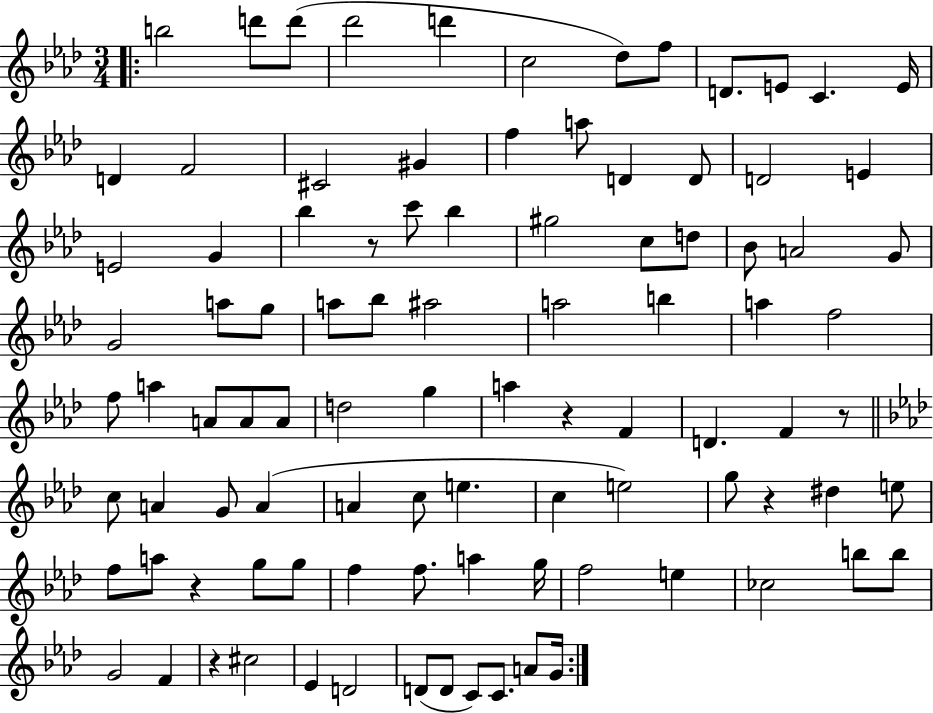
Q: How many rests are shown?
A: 6